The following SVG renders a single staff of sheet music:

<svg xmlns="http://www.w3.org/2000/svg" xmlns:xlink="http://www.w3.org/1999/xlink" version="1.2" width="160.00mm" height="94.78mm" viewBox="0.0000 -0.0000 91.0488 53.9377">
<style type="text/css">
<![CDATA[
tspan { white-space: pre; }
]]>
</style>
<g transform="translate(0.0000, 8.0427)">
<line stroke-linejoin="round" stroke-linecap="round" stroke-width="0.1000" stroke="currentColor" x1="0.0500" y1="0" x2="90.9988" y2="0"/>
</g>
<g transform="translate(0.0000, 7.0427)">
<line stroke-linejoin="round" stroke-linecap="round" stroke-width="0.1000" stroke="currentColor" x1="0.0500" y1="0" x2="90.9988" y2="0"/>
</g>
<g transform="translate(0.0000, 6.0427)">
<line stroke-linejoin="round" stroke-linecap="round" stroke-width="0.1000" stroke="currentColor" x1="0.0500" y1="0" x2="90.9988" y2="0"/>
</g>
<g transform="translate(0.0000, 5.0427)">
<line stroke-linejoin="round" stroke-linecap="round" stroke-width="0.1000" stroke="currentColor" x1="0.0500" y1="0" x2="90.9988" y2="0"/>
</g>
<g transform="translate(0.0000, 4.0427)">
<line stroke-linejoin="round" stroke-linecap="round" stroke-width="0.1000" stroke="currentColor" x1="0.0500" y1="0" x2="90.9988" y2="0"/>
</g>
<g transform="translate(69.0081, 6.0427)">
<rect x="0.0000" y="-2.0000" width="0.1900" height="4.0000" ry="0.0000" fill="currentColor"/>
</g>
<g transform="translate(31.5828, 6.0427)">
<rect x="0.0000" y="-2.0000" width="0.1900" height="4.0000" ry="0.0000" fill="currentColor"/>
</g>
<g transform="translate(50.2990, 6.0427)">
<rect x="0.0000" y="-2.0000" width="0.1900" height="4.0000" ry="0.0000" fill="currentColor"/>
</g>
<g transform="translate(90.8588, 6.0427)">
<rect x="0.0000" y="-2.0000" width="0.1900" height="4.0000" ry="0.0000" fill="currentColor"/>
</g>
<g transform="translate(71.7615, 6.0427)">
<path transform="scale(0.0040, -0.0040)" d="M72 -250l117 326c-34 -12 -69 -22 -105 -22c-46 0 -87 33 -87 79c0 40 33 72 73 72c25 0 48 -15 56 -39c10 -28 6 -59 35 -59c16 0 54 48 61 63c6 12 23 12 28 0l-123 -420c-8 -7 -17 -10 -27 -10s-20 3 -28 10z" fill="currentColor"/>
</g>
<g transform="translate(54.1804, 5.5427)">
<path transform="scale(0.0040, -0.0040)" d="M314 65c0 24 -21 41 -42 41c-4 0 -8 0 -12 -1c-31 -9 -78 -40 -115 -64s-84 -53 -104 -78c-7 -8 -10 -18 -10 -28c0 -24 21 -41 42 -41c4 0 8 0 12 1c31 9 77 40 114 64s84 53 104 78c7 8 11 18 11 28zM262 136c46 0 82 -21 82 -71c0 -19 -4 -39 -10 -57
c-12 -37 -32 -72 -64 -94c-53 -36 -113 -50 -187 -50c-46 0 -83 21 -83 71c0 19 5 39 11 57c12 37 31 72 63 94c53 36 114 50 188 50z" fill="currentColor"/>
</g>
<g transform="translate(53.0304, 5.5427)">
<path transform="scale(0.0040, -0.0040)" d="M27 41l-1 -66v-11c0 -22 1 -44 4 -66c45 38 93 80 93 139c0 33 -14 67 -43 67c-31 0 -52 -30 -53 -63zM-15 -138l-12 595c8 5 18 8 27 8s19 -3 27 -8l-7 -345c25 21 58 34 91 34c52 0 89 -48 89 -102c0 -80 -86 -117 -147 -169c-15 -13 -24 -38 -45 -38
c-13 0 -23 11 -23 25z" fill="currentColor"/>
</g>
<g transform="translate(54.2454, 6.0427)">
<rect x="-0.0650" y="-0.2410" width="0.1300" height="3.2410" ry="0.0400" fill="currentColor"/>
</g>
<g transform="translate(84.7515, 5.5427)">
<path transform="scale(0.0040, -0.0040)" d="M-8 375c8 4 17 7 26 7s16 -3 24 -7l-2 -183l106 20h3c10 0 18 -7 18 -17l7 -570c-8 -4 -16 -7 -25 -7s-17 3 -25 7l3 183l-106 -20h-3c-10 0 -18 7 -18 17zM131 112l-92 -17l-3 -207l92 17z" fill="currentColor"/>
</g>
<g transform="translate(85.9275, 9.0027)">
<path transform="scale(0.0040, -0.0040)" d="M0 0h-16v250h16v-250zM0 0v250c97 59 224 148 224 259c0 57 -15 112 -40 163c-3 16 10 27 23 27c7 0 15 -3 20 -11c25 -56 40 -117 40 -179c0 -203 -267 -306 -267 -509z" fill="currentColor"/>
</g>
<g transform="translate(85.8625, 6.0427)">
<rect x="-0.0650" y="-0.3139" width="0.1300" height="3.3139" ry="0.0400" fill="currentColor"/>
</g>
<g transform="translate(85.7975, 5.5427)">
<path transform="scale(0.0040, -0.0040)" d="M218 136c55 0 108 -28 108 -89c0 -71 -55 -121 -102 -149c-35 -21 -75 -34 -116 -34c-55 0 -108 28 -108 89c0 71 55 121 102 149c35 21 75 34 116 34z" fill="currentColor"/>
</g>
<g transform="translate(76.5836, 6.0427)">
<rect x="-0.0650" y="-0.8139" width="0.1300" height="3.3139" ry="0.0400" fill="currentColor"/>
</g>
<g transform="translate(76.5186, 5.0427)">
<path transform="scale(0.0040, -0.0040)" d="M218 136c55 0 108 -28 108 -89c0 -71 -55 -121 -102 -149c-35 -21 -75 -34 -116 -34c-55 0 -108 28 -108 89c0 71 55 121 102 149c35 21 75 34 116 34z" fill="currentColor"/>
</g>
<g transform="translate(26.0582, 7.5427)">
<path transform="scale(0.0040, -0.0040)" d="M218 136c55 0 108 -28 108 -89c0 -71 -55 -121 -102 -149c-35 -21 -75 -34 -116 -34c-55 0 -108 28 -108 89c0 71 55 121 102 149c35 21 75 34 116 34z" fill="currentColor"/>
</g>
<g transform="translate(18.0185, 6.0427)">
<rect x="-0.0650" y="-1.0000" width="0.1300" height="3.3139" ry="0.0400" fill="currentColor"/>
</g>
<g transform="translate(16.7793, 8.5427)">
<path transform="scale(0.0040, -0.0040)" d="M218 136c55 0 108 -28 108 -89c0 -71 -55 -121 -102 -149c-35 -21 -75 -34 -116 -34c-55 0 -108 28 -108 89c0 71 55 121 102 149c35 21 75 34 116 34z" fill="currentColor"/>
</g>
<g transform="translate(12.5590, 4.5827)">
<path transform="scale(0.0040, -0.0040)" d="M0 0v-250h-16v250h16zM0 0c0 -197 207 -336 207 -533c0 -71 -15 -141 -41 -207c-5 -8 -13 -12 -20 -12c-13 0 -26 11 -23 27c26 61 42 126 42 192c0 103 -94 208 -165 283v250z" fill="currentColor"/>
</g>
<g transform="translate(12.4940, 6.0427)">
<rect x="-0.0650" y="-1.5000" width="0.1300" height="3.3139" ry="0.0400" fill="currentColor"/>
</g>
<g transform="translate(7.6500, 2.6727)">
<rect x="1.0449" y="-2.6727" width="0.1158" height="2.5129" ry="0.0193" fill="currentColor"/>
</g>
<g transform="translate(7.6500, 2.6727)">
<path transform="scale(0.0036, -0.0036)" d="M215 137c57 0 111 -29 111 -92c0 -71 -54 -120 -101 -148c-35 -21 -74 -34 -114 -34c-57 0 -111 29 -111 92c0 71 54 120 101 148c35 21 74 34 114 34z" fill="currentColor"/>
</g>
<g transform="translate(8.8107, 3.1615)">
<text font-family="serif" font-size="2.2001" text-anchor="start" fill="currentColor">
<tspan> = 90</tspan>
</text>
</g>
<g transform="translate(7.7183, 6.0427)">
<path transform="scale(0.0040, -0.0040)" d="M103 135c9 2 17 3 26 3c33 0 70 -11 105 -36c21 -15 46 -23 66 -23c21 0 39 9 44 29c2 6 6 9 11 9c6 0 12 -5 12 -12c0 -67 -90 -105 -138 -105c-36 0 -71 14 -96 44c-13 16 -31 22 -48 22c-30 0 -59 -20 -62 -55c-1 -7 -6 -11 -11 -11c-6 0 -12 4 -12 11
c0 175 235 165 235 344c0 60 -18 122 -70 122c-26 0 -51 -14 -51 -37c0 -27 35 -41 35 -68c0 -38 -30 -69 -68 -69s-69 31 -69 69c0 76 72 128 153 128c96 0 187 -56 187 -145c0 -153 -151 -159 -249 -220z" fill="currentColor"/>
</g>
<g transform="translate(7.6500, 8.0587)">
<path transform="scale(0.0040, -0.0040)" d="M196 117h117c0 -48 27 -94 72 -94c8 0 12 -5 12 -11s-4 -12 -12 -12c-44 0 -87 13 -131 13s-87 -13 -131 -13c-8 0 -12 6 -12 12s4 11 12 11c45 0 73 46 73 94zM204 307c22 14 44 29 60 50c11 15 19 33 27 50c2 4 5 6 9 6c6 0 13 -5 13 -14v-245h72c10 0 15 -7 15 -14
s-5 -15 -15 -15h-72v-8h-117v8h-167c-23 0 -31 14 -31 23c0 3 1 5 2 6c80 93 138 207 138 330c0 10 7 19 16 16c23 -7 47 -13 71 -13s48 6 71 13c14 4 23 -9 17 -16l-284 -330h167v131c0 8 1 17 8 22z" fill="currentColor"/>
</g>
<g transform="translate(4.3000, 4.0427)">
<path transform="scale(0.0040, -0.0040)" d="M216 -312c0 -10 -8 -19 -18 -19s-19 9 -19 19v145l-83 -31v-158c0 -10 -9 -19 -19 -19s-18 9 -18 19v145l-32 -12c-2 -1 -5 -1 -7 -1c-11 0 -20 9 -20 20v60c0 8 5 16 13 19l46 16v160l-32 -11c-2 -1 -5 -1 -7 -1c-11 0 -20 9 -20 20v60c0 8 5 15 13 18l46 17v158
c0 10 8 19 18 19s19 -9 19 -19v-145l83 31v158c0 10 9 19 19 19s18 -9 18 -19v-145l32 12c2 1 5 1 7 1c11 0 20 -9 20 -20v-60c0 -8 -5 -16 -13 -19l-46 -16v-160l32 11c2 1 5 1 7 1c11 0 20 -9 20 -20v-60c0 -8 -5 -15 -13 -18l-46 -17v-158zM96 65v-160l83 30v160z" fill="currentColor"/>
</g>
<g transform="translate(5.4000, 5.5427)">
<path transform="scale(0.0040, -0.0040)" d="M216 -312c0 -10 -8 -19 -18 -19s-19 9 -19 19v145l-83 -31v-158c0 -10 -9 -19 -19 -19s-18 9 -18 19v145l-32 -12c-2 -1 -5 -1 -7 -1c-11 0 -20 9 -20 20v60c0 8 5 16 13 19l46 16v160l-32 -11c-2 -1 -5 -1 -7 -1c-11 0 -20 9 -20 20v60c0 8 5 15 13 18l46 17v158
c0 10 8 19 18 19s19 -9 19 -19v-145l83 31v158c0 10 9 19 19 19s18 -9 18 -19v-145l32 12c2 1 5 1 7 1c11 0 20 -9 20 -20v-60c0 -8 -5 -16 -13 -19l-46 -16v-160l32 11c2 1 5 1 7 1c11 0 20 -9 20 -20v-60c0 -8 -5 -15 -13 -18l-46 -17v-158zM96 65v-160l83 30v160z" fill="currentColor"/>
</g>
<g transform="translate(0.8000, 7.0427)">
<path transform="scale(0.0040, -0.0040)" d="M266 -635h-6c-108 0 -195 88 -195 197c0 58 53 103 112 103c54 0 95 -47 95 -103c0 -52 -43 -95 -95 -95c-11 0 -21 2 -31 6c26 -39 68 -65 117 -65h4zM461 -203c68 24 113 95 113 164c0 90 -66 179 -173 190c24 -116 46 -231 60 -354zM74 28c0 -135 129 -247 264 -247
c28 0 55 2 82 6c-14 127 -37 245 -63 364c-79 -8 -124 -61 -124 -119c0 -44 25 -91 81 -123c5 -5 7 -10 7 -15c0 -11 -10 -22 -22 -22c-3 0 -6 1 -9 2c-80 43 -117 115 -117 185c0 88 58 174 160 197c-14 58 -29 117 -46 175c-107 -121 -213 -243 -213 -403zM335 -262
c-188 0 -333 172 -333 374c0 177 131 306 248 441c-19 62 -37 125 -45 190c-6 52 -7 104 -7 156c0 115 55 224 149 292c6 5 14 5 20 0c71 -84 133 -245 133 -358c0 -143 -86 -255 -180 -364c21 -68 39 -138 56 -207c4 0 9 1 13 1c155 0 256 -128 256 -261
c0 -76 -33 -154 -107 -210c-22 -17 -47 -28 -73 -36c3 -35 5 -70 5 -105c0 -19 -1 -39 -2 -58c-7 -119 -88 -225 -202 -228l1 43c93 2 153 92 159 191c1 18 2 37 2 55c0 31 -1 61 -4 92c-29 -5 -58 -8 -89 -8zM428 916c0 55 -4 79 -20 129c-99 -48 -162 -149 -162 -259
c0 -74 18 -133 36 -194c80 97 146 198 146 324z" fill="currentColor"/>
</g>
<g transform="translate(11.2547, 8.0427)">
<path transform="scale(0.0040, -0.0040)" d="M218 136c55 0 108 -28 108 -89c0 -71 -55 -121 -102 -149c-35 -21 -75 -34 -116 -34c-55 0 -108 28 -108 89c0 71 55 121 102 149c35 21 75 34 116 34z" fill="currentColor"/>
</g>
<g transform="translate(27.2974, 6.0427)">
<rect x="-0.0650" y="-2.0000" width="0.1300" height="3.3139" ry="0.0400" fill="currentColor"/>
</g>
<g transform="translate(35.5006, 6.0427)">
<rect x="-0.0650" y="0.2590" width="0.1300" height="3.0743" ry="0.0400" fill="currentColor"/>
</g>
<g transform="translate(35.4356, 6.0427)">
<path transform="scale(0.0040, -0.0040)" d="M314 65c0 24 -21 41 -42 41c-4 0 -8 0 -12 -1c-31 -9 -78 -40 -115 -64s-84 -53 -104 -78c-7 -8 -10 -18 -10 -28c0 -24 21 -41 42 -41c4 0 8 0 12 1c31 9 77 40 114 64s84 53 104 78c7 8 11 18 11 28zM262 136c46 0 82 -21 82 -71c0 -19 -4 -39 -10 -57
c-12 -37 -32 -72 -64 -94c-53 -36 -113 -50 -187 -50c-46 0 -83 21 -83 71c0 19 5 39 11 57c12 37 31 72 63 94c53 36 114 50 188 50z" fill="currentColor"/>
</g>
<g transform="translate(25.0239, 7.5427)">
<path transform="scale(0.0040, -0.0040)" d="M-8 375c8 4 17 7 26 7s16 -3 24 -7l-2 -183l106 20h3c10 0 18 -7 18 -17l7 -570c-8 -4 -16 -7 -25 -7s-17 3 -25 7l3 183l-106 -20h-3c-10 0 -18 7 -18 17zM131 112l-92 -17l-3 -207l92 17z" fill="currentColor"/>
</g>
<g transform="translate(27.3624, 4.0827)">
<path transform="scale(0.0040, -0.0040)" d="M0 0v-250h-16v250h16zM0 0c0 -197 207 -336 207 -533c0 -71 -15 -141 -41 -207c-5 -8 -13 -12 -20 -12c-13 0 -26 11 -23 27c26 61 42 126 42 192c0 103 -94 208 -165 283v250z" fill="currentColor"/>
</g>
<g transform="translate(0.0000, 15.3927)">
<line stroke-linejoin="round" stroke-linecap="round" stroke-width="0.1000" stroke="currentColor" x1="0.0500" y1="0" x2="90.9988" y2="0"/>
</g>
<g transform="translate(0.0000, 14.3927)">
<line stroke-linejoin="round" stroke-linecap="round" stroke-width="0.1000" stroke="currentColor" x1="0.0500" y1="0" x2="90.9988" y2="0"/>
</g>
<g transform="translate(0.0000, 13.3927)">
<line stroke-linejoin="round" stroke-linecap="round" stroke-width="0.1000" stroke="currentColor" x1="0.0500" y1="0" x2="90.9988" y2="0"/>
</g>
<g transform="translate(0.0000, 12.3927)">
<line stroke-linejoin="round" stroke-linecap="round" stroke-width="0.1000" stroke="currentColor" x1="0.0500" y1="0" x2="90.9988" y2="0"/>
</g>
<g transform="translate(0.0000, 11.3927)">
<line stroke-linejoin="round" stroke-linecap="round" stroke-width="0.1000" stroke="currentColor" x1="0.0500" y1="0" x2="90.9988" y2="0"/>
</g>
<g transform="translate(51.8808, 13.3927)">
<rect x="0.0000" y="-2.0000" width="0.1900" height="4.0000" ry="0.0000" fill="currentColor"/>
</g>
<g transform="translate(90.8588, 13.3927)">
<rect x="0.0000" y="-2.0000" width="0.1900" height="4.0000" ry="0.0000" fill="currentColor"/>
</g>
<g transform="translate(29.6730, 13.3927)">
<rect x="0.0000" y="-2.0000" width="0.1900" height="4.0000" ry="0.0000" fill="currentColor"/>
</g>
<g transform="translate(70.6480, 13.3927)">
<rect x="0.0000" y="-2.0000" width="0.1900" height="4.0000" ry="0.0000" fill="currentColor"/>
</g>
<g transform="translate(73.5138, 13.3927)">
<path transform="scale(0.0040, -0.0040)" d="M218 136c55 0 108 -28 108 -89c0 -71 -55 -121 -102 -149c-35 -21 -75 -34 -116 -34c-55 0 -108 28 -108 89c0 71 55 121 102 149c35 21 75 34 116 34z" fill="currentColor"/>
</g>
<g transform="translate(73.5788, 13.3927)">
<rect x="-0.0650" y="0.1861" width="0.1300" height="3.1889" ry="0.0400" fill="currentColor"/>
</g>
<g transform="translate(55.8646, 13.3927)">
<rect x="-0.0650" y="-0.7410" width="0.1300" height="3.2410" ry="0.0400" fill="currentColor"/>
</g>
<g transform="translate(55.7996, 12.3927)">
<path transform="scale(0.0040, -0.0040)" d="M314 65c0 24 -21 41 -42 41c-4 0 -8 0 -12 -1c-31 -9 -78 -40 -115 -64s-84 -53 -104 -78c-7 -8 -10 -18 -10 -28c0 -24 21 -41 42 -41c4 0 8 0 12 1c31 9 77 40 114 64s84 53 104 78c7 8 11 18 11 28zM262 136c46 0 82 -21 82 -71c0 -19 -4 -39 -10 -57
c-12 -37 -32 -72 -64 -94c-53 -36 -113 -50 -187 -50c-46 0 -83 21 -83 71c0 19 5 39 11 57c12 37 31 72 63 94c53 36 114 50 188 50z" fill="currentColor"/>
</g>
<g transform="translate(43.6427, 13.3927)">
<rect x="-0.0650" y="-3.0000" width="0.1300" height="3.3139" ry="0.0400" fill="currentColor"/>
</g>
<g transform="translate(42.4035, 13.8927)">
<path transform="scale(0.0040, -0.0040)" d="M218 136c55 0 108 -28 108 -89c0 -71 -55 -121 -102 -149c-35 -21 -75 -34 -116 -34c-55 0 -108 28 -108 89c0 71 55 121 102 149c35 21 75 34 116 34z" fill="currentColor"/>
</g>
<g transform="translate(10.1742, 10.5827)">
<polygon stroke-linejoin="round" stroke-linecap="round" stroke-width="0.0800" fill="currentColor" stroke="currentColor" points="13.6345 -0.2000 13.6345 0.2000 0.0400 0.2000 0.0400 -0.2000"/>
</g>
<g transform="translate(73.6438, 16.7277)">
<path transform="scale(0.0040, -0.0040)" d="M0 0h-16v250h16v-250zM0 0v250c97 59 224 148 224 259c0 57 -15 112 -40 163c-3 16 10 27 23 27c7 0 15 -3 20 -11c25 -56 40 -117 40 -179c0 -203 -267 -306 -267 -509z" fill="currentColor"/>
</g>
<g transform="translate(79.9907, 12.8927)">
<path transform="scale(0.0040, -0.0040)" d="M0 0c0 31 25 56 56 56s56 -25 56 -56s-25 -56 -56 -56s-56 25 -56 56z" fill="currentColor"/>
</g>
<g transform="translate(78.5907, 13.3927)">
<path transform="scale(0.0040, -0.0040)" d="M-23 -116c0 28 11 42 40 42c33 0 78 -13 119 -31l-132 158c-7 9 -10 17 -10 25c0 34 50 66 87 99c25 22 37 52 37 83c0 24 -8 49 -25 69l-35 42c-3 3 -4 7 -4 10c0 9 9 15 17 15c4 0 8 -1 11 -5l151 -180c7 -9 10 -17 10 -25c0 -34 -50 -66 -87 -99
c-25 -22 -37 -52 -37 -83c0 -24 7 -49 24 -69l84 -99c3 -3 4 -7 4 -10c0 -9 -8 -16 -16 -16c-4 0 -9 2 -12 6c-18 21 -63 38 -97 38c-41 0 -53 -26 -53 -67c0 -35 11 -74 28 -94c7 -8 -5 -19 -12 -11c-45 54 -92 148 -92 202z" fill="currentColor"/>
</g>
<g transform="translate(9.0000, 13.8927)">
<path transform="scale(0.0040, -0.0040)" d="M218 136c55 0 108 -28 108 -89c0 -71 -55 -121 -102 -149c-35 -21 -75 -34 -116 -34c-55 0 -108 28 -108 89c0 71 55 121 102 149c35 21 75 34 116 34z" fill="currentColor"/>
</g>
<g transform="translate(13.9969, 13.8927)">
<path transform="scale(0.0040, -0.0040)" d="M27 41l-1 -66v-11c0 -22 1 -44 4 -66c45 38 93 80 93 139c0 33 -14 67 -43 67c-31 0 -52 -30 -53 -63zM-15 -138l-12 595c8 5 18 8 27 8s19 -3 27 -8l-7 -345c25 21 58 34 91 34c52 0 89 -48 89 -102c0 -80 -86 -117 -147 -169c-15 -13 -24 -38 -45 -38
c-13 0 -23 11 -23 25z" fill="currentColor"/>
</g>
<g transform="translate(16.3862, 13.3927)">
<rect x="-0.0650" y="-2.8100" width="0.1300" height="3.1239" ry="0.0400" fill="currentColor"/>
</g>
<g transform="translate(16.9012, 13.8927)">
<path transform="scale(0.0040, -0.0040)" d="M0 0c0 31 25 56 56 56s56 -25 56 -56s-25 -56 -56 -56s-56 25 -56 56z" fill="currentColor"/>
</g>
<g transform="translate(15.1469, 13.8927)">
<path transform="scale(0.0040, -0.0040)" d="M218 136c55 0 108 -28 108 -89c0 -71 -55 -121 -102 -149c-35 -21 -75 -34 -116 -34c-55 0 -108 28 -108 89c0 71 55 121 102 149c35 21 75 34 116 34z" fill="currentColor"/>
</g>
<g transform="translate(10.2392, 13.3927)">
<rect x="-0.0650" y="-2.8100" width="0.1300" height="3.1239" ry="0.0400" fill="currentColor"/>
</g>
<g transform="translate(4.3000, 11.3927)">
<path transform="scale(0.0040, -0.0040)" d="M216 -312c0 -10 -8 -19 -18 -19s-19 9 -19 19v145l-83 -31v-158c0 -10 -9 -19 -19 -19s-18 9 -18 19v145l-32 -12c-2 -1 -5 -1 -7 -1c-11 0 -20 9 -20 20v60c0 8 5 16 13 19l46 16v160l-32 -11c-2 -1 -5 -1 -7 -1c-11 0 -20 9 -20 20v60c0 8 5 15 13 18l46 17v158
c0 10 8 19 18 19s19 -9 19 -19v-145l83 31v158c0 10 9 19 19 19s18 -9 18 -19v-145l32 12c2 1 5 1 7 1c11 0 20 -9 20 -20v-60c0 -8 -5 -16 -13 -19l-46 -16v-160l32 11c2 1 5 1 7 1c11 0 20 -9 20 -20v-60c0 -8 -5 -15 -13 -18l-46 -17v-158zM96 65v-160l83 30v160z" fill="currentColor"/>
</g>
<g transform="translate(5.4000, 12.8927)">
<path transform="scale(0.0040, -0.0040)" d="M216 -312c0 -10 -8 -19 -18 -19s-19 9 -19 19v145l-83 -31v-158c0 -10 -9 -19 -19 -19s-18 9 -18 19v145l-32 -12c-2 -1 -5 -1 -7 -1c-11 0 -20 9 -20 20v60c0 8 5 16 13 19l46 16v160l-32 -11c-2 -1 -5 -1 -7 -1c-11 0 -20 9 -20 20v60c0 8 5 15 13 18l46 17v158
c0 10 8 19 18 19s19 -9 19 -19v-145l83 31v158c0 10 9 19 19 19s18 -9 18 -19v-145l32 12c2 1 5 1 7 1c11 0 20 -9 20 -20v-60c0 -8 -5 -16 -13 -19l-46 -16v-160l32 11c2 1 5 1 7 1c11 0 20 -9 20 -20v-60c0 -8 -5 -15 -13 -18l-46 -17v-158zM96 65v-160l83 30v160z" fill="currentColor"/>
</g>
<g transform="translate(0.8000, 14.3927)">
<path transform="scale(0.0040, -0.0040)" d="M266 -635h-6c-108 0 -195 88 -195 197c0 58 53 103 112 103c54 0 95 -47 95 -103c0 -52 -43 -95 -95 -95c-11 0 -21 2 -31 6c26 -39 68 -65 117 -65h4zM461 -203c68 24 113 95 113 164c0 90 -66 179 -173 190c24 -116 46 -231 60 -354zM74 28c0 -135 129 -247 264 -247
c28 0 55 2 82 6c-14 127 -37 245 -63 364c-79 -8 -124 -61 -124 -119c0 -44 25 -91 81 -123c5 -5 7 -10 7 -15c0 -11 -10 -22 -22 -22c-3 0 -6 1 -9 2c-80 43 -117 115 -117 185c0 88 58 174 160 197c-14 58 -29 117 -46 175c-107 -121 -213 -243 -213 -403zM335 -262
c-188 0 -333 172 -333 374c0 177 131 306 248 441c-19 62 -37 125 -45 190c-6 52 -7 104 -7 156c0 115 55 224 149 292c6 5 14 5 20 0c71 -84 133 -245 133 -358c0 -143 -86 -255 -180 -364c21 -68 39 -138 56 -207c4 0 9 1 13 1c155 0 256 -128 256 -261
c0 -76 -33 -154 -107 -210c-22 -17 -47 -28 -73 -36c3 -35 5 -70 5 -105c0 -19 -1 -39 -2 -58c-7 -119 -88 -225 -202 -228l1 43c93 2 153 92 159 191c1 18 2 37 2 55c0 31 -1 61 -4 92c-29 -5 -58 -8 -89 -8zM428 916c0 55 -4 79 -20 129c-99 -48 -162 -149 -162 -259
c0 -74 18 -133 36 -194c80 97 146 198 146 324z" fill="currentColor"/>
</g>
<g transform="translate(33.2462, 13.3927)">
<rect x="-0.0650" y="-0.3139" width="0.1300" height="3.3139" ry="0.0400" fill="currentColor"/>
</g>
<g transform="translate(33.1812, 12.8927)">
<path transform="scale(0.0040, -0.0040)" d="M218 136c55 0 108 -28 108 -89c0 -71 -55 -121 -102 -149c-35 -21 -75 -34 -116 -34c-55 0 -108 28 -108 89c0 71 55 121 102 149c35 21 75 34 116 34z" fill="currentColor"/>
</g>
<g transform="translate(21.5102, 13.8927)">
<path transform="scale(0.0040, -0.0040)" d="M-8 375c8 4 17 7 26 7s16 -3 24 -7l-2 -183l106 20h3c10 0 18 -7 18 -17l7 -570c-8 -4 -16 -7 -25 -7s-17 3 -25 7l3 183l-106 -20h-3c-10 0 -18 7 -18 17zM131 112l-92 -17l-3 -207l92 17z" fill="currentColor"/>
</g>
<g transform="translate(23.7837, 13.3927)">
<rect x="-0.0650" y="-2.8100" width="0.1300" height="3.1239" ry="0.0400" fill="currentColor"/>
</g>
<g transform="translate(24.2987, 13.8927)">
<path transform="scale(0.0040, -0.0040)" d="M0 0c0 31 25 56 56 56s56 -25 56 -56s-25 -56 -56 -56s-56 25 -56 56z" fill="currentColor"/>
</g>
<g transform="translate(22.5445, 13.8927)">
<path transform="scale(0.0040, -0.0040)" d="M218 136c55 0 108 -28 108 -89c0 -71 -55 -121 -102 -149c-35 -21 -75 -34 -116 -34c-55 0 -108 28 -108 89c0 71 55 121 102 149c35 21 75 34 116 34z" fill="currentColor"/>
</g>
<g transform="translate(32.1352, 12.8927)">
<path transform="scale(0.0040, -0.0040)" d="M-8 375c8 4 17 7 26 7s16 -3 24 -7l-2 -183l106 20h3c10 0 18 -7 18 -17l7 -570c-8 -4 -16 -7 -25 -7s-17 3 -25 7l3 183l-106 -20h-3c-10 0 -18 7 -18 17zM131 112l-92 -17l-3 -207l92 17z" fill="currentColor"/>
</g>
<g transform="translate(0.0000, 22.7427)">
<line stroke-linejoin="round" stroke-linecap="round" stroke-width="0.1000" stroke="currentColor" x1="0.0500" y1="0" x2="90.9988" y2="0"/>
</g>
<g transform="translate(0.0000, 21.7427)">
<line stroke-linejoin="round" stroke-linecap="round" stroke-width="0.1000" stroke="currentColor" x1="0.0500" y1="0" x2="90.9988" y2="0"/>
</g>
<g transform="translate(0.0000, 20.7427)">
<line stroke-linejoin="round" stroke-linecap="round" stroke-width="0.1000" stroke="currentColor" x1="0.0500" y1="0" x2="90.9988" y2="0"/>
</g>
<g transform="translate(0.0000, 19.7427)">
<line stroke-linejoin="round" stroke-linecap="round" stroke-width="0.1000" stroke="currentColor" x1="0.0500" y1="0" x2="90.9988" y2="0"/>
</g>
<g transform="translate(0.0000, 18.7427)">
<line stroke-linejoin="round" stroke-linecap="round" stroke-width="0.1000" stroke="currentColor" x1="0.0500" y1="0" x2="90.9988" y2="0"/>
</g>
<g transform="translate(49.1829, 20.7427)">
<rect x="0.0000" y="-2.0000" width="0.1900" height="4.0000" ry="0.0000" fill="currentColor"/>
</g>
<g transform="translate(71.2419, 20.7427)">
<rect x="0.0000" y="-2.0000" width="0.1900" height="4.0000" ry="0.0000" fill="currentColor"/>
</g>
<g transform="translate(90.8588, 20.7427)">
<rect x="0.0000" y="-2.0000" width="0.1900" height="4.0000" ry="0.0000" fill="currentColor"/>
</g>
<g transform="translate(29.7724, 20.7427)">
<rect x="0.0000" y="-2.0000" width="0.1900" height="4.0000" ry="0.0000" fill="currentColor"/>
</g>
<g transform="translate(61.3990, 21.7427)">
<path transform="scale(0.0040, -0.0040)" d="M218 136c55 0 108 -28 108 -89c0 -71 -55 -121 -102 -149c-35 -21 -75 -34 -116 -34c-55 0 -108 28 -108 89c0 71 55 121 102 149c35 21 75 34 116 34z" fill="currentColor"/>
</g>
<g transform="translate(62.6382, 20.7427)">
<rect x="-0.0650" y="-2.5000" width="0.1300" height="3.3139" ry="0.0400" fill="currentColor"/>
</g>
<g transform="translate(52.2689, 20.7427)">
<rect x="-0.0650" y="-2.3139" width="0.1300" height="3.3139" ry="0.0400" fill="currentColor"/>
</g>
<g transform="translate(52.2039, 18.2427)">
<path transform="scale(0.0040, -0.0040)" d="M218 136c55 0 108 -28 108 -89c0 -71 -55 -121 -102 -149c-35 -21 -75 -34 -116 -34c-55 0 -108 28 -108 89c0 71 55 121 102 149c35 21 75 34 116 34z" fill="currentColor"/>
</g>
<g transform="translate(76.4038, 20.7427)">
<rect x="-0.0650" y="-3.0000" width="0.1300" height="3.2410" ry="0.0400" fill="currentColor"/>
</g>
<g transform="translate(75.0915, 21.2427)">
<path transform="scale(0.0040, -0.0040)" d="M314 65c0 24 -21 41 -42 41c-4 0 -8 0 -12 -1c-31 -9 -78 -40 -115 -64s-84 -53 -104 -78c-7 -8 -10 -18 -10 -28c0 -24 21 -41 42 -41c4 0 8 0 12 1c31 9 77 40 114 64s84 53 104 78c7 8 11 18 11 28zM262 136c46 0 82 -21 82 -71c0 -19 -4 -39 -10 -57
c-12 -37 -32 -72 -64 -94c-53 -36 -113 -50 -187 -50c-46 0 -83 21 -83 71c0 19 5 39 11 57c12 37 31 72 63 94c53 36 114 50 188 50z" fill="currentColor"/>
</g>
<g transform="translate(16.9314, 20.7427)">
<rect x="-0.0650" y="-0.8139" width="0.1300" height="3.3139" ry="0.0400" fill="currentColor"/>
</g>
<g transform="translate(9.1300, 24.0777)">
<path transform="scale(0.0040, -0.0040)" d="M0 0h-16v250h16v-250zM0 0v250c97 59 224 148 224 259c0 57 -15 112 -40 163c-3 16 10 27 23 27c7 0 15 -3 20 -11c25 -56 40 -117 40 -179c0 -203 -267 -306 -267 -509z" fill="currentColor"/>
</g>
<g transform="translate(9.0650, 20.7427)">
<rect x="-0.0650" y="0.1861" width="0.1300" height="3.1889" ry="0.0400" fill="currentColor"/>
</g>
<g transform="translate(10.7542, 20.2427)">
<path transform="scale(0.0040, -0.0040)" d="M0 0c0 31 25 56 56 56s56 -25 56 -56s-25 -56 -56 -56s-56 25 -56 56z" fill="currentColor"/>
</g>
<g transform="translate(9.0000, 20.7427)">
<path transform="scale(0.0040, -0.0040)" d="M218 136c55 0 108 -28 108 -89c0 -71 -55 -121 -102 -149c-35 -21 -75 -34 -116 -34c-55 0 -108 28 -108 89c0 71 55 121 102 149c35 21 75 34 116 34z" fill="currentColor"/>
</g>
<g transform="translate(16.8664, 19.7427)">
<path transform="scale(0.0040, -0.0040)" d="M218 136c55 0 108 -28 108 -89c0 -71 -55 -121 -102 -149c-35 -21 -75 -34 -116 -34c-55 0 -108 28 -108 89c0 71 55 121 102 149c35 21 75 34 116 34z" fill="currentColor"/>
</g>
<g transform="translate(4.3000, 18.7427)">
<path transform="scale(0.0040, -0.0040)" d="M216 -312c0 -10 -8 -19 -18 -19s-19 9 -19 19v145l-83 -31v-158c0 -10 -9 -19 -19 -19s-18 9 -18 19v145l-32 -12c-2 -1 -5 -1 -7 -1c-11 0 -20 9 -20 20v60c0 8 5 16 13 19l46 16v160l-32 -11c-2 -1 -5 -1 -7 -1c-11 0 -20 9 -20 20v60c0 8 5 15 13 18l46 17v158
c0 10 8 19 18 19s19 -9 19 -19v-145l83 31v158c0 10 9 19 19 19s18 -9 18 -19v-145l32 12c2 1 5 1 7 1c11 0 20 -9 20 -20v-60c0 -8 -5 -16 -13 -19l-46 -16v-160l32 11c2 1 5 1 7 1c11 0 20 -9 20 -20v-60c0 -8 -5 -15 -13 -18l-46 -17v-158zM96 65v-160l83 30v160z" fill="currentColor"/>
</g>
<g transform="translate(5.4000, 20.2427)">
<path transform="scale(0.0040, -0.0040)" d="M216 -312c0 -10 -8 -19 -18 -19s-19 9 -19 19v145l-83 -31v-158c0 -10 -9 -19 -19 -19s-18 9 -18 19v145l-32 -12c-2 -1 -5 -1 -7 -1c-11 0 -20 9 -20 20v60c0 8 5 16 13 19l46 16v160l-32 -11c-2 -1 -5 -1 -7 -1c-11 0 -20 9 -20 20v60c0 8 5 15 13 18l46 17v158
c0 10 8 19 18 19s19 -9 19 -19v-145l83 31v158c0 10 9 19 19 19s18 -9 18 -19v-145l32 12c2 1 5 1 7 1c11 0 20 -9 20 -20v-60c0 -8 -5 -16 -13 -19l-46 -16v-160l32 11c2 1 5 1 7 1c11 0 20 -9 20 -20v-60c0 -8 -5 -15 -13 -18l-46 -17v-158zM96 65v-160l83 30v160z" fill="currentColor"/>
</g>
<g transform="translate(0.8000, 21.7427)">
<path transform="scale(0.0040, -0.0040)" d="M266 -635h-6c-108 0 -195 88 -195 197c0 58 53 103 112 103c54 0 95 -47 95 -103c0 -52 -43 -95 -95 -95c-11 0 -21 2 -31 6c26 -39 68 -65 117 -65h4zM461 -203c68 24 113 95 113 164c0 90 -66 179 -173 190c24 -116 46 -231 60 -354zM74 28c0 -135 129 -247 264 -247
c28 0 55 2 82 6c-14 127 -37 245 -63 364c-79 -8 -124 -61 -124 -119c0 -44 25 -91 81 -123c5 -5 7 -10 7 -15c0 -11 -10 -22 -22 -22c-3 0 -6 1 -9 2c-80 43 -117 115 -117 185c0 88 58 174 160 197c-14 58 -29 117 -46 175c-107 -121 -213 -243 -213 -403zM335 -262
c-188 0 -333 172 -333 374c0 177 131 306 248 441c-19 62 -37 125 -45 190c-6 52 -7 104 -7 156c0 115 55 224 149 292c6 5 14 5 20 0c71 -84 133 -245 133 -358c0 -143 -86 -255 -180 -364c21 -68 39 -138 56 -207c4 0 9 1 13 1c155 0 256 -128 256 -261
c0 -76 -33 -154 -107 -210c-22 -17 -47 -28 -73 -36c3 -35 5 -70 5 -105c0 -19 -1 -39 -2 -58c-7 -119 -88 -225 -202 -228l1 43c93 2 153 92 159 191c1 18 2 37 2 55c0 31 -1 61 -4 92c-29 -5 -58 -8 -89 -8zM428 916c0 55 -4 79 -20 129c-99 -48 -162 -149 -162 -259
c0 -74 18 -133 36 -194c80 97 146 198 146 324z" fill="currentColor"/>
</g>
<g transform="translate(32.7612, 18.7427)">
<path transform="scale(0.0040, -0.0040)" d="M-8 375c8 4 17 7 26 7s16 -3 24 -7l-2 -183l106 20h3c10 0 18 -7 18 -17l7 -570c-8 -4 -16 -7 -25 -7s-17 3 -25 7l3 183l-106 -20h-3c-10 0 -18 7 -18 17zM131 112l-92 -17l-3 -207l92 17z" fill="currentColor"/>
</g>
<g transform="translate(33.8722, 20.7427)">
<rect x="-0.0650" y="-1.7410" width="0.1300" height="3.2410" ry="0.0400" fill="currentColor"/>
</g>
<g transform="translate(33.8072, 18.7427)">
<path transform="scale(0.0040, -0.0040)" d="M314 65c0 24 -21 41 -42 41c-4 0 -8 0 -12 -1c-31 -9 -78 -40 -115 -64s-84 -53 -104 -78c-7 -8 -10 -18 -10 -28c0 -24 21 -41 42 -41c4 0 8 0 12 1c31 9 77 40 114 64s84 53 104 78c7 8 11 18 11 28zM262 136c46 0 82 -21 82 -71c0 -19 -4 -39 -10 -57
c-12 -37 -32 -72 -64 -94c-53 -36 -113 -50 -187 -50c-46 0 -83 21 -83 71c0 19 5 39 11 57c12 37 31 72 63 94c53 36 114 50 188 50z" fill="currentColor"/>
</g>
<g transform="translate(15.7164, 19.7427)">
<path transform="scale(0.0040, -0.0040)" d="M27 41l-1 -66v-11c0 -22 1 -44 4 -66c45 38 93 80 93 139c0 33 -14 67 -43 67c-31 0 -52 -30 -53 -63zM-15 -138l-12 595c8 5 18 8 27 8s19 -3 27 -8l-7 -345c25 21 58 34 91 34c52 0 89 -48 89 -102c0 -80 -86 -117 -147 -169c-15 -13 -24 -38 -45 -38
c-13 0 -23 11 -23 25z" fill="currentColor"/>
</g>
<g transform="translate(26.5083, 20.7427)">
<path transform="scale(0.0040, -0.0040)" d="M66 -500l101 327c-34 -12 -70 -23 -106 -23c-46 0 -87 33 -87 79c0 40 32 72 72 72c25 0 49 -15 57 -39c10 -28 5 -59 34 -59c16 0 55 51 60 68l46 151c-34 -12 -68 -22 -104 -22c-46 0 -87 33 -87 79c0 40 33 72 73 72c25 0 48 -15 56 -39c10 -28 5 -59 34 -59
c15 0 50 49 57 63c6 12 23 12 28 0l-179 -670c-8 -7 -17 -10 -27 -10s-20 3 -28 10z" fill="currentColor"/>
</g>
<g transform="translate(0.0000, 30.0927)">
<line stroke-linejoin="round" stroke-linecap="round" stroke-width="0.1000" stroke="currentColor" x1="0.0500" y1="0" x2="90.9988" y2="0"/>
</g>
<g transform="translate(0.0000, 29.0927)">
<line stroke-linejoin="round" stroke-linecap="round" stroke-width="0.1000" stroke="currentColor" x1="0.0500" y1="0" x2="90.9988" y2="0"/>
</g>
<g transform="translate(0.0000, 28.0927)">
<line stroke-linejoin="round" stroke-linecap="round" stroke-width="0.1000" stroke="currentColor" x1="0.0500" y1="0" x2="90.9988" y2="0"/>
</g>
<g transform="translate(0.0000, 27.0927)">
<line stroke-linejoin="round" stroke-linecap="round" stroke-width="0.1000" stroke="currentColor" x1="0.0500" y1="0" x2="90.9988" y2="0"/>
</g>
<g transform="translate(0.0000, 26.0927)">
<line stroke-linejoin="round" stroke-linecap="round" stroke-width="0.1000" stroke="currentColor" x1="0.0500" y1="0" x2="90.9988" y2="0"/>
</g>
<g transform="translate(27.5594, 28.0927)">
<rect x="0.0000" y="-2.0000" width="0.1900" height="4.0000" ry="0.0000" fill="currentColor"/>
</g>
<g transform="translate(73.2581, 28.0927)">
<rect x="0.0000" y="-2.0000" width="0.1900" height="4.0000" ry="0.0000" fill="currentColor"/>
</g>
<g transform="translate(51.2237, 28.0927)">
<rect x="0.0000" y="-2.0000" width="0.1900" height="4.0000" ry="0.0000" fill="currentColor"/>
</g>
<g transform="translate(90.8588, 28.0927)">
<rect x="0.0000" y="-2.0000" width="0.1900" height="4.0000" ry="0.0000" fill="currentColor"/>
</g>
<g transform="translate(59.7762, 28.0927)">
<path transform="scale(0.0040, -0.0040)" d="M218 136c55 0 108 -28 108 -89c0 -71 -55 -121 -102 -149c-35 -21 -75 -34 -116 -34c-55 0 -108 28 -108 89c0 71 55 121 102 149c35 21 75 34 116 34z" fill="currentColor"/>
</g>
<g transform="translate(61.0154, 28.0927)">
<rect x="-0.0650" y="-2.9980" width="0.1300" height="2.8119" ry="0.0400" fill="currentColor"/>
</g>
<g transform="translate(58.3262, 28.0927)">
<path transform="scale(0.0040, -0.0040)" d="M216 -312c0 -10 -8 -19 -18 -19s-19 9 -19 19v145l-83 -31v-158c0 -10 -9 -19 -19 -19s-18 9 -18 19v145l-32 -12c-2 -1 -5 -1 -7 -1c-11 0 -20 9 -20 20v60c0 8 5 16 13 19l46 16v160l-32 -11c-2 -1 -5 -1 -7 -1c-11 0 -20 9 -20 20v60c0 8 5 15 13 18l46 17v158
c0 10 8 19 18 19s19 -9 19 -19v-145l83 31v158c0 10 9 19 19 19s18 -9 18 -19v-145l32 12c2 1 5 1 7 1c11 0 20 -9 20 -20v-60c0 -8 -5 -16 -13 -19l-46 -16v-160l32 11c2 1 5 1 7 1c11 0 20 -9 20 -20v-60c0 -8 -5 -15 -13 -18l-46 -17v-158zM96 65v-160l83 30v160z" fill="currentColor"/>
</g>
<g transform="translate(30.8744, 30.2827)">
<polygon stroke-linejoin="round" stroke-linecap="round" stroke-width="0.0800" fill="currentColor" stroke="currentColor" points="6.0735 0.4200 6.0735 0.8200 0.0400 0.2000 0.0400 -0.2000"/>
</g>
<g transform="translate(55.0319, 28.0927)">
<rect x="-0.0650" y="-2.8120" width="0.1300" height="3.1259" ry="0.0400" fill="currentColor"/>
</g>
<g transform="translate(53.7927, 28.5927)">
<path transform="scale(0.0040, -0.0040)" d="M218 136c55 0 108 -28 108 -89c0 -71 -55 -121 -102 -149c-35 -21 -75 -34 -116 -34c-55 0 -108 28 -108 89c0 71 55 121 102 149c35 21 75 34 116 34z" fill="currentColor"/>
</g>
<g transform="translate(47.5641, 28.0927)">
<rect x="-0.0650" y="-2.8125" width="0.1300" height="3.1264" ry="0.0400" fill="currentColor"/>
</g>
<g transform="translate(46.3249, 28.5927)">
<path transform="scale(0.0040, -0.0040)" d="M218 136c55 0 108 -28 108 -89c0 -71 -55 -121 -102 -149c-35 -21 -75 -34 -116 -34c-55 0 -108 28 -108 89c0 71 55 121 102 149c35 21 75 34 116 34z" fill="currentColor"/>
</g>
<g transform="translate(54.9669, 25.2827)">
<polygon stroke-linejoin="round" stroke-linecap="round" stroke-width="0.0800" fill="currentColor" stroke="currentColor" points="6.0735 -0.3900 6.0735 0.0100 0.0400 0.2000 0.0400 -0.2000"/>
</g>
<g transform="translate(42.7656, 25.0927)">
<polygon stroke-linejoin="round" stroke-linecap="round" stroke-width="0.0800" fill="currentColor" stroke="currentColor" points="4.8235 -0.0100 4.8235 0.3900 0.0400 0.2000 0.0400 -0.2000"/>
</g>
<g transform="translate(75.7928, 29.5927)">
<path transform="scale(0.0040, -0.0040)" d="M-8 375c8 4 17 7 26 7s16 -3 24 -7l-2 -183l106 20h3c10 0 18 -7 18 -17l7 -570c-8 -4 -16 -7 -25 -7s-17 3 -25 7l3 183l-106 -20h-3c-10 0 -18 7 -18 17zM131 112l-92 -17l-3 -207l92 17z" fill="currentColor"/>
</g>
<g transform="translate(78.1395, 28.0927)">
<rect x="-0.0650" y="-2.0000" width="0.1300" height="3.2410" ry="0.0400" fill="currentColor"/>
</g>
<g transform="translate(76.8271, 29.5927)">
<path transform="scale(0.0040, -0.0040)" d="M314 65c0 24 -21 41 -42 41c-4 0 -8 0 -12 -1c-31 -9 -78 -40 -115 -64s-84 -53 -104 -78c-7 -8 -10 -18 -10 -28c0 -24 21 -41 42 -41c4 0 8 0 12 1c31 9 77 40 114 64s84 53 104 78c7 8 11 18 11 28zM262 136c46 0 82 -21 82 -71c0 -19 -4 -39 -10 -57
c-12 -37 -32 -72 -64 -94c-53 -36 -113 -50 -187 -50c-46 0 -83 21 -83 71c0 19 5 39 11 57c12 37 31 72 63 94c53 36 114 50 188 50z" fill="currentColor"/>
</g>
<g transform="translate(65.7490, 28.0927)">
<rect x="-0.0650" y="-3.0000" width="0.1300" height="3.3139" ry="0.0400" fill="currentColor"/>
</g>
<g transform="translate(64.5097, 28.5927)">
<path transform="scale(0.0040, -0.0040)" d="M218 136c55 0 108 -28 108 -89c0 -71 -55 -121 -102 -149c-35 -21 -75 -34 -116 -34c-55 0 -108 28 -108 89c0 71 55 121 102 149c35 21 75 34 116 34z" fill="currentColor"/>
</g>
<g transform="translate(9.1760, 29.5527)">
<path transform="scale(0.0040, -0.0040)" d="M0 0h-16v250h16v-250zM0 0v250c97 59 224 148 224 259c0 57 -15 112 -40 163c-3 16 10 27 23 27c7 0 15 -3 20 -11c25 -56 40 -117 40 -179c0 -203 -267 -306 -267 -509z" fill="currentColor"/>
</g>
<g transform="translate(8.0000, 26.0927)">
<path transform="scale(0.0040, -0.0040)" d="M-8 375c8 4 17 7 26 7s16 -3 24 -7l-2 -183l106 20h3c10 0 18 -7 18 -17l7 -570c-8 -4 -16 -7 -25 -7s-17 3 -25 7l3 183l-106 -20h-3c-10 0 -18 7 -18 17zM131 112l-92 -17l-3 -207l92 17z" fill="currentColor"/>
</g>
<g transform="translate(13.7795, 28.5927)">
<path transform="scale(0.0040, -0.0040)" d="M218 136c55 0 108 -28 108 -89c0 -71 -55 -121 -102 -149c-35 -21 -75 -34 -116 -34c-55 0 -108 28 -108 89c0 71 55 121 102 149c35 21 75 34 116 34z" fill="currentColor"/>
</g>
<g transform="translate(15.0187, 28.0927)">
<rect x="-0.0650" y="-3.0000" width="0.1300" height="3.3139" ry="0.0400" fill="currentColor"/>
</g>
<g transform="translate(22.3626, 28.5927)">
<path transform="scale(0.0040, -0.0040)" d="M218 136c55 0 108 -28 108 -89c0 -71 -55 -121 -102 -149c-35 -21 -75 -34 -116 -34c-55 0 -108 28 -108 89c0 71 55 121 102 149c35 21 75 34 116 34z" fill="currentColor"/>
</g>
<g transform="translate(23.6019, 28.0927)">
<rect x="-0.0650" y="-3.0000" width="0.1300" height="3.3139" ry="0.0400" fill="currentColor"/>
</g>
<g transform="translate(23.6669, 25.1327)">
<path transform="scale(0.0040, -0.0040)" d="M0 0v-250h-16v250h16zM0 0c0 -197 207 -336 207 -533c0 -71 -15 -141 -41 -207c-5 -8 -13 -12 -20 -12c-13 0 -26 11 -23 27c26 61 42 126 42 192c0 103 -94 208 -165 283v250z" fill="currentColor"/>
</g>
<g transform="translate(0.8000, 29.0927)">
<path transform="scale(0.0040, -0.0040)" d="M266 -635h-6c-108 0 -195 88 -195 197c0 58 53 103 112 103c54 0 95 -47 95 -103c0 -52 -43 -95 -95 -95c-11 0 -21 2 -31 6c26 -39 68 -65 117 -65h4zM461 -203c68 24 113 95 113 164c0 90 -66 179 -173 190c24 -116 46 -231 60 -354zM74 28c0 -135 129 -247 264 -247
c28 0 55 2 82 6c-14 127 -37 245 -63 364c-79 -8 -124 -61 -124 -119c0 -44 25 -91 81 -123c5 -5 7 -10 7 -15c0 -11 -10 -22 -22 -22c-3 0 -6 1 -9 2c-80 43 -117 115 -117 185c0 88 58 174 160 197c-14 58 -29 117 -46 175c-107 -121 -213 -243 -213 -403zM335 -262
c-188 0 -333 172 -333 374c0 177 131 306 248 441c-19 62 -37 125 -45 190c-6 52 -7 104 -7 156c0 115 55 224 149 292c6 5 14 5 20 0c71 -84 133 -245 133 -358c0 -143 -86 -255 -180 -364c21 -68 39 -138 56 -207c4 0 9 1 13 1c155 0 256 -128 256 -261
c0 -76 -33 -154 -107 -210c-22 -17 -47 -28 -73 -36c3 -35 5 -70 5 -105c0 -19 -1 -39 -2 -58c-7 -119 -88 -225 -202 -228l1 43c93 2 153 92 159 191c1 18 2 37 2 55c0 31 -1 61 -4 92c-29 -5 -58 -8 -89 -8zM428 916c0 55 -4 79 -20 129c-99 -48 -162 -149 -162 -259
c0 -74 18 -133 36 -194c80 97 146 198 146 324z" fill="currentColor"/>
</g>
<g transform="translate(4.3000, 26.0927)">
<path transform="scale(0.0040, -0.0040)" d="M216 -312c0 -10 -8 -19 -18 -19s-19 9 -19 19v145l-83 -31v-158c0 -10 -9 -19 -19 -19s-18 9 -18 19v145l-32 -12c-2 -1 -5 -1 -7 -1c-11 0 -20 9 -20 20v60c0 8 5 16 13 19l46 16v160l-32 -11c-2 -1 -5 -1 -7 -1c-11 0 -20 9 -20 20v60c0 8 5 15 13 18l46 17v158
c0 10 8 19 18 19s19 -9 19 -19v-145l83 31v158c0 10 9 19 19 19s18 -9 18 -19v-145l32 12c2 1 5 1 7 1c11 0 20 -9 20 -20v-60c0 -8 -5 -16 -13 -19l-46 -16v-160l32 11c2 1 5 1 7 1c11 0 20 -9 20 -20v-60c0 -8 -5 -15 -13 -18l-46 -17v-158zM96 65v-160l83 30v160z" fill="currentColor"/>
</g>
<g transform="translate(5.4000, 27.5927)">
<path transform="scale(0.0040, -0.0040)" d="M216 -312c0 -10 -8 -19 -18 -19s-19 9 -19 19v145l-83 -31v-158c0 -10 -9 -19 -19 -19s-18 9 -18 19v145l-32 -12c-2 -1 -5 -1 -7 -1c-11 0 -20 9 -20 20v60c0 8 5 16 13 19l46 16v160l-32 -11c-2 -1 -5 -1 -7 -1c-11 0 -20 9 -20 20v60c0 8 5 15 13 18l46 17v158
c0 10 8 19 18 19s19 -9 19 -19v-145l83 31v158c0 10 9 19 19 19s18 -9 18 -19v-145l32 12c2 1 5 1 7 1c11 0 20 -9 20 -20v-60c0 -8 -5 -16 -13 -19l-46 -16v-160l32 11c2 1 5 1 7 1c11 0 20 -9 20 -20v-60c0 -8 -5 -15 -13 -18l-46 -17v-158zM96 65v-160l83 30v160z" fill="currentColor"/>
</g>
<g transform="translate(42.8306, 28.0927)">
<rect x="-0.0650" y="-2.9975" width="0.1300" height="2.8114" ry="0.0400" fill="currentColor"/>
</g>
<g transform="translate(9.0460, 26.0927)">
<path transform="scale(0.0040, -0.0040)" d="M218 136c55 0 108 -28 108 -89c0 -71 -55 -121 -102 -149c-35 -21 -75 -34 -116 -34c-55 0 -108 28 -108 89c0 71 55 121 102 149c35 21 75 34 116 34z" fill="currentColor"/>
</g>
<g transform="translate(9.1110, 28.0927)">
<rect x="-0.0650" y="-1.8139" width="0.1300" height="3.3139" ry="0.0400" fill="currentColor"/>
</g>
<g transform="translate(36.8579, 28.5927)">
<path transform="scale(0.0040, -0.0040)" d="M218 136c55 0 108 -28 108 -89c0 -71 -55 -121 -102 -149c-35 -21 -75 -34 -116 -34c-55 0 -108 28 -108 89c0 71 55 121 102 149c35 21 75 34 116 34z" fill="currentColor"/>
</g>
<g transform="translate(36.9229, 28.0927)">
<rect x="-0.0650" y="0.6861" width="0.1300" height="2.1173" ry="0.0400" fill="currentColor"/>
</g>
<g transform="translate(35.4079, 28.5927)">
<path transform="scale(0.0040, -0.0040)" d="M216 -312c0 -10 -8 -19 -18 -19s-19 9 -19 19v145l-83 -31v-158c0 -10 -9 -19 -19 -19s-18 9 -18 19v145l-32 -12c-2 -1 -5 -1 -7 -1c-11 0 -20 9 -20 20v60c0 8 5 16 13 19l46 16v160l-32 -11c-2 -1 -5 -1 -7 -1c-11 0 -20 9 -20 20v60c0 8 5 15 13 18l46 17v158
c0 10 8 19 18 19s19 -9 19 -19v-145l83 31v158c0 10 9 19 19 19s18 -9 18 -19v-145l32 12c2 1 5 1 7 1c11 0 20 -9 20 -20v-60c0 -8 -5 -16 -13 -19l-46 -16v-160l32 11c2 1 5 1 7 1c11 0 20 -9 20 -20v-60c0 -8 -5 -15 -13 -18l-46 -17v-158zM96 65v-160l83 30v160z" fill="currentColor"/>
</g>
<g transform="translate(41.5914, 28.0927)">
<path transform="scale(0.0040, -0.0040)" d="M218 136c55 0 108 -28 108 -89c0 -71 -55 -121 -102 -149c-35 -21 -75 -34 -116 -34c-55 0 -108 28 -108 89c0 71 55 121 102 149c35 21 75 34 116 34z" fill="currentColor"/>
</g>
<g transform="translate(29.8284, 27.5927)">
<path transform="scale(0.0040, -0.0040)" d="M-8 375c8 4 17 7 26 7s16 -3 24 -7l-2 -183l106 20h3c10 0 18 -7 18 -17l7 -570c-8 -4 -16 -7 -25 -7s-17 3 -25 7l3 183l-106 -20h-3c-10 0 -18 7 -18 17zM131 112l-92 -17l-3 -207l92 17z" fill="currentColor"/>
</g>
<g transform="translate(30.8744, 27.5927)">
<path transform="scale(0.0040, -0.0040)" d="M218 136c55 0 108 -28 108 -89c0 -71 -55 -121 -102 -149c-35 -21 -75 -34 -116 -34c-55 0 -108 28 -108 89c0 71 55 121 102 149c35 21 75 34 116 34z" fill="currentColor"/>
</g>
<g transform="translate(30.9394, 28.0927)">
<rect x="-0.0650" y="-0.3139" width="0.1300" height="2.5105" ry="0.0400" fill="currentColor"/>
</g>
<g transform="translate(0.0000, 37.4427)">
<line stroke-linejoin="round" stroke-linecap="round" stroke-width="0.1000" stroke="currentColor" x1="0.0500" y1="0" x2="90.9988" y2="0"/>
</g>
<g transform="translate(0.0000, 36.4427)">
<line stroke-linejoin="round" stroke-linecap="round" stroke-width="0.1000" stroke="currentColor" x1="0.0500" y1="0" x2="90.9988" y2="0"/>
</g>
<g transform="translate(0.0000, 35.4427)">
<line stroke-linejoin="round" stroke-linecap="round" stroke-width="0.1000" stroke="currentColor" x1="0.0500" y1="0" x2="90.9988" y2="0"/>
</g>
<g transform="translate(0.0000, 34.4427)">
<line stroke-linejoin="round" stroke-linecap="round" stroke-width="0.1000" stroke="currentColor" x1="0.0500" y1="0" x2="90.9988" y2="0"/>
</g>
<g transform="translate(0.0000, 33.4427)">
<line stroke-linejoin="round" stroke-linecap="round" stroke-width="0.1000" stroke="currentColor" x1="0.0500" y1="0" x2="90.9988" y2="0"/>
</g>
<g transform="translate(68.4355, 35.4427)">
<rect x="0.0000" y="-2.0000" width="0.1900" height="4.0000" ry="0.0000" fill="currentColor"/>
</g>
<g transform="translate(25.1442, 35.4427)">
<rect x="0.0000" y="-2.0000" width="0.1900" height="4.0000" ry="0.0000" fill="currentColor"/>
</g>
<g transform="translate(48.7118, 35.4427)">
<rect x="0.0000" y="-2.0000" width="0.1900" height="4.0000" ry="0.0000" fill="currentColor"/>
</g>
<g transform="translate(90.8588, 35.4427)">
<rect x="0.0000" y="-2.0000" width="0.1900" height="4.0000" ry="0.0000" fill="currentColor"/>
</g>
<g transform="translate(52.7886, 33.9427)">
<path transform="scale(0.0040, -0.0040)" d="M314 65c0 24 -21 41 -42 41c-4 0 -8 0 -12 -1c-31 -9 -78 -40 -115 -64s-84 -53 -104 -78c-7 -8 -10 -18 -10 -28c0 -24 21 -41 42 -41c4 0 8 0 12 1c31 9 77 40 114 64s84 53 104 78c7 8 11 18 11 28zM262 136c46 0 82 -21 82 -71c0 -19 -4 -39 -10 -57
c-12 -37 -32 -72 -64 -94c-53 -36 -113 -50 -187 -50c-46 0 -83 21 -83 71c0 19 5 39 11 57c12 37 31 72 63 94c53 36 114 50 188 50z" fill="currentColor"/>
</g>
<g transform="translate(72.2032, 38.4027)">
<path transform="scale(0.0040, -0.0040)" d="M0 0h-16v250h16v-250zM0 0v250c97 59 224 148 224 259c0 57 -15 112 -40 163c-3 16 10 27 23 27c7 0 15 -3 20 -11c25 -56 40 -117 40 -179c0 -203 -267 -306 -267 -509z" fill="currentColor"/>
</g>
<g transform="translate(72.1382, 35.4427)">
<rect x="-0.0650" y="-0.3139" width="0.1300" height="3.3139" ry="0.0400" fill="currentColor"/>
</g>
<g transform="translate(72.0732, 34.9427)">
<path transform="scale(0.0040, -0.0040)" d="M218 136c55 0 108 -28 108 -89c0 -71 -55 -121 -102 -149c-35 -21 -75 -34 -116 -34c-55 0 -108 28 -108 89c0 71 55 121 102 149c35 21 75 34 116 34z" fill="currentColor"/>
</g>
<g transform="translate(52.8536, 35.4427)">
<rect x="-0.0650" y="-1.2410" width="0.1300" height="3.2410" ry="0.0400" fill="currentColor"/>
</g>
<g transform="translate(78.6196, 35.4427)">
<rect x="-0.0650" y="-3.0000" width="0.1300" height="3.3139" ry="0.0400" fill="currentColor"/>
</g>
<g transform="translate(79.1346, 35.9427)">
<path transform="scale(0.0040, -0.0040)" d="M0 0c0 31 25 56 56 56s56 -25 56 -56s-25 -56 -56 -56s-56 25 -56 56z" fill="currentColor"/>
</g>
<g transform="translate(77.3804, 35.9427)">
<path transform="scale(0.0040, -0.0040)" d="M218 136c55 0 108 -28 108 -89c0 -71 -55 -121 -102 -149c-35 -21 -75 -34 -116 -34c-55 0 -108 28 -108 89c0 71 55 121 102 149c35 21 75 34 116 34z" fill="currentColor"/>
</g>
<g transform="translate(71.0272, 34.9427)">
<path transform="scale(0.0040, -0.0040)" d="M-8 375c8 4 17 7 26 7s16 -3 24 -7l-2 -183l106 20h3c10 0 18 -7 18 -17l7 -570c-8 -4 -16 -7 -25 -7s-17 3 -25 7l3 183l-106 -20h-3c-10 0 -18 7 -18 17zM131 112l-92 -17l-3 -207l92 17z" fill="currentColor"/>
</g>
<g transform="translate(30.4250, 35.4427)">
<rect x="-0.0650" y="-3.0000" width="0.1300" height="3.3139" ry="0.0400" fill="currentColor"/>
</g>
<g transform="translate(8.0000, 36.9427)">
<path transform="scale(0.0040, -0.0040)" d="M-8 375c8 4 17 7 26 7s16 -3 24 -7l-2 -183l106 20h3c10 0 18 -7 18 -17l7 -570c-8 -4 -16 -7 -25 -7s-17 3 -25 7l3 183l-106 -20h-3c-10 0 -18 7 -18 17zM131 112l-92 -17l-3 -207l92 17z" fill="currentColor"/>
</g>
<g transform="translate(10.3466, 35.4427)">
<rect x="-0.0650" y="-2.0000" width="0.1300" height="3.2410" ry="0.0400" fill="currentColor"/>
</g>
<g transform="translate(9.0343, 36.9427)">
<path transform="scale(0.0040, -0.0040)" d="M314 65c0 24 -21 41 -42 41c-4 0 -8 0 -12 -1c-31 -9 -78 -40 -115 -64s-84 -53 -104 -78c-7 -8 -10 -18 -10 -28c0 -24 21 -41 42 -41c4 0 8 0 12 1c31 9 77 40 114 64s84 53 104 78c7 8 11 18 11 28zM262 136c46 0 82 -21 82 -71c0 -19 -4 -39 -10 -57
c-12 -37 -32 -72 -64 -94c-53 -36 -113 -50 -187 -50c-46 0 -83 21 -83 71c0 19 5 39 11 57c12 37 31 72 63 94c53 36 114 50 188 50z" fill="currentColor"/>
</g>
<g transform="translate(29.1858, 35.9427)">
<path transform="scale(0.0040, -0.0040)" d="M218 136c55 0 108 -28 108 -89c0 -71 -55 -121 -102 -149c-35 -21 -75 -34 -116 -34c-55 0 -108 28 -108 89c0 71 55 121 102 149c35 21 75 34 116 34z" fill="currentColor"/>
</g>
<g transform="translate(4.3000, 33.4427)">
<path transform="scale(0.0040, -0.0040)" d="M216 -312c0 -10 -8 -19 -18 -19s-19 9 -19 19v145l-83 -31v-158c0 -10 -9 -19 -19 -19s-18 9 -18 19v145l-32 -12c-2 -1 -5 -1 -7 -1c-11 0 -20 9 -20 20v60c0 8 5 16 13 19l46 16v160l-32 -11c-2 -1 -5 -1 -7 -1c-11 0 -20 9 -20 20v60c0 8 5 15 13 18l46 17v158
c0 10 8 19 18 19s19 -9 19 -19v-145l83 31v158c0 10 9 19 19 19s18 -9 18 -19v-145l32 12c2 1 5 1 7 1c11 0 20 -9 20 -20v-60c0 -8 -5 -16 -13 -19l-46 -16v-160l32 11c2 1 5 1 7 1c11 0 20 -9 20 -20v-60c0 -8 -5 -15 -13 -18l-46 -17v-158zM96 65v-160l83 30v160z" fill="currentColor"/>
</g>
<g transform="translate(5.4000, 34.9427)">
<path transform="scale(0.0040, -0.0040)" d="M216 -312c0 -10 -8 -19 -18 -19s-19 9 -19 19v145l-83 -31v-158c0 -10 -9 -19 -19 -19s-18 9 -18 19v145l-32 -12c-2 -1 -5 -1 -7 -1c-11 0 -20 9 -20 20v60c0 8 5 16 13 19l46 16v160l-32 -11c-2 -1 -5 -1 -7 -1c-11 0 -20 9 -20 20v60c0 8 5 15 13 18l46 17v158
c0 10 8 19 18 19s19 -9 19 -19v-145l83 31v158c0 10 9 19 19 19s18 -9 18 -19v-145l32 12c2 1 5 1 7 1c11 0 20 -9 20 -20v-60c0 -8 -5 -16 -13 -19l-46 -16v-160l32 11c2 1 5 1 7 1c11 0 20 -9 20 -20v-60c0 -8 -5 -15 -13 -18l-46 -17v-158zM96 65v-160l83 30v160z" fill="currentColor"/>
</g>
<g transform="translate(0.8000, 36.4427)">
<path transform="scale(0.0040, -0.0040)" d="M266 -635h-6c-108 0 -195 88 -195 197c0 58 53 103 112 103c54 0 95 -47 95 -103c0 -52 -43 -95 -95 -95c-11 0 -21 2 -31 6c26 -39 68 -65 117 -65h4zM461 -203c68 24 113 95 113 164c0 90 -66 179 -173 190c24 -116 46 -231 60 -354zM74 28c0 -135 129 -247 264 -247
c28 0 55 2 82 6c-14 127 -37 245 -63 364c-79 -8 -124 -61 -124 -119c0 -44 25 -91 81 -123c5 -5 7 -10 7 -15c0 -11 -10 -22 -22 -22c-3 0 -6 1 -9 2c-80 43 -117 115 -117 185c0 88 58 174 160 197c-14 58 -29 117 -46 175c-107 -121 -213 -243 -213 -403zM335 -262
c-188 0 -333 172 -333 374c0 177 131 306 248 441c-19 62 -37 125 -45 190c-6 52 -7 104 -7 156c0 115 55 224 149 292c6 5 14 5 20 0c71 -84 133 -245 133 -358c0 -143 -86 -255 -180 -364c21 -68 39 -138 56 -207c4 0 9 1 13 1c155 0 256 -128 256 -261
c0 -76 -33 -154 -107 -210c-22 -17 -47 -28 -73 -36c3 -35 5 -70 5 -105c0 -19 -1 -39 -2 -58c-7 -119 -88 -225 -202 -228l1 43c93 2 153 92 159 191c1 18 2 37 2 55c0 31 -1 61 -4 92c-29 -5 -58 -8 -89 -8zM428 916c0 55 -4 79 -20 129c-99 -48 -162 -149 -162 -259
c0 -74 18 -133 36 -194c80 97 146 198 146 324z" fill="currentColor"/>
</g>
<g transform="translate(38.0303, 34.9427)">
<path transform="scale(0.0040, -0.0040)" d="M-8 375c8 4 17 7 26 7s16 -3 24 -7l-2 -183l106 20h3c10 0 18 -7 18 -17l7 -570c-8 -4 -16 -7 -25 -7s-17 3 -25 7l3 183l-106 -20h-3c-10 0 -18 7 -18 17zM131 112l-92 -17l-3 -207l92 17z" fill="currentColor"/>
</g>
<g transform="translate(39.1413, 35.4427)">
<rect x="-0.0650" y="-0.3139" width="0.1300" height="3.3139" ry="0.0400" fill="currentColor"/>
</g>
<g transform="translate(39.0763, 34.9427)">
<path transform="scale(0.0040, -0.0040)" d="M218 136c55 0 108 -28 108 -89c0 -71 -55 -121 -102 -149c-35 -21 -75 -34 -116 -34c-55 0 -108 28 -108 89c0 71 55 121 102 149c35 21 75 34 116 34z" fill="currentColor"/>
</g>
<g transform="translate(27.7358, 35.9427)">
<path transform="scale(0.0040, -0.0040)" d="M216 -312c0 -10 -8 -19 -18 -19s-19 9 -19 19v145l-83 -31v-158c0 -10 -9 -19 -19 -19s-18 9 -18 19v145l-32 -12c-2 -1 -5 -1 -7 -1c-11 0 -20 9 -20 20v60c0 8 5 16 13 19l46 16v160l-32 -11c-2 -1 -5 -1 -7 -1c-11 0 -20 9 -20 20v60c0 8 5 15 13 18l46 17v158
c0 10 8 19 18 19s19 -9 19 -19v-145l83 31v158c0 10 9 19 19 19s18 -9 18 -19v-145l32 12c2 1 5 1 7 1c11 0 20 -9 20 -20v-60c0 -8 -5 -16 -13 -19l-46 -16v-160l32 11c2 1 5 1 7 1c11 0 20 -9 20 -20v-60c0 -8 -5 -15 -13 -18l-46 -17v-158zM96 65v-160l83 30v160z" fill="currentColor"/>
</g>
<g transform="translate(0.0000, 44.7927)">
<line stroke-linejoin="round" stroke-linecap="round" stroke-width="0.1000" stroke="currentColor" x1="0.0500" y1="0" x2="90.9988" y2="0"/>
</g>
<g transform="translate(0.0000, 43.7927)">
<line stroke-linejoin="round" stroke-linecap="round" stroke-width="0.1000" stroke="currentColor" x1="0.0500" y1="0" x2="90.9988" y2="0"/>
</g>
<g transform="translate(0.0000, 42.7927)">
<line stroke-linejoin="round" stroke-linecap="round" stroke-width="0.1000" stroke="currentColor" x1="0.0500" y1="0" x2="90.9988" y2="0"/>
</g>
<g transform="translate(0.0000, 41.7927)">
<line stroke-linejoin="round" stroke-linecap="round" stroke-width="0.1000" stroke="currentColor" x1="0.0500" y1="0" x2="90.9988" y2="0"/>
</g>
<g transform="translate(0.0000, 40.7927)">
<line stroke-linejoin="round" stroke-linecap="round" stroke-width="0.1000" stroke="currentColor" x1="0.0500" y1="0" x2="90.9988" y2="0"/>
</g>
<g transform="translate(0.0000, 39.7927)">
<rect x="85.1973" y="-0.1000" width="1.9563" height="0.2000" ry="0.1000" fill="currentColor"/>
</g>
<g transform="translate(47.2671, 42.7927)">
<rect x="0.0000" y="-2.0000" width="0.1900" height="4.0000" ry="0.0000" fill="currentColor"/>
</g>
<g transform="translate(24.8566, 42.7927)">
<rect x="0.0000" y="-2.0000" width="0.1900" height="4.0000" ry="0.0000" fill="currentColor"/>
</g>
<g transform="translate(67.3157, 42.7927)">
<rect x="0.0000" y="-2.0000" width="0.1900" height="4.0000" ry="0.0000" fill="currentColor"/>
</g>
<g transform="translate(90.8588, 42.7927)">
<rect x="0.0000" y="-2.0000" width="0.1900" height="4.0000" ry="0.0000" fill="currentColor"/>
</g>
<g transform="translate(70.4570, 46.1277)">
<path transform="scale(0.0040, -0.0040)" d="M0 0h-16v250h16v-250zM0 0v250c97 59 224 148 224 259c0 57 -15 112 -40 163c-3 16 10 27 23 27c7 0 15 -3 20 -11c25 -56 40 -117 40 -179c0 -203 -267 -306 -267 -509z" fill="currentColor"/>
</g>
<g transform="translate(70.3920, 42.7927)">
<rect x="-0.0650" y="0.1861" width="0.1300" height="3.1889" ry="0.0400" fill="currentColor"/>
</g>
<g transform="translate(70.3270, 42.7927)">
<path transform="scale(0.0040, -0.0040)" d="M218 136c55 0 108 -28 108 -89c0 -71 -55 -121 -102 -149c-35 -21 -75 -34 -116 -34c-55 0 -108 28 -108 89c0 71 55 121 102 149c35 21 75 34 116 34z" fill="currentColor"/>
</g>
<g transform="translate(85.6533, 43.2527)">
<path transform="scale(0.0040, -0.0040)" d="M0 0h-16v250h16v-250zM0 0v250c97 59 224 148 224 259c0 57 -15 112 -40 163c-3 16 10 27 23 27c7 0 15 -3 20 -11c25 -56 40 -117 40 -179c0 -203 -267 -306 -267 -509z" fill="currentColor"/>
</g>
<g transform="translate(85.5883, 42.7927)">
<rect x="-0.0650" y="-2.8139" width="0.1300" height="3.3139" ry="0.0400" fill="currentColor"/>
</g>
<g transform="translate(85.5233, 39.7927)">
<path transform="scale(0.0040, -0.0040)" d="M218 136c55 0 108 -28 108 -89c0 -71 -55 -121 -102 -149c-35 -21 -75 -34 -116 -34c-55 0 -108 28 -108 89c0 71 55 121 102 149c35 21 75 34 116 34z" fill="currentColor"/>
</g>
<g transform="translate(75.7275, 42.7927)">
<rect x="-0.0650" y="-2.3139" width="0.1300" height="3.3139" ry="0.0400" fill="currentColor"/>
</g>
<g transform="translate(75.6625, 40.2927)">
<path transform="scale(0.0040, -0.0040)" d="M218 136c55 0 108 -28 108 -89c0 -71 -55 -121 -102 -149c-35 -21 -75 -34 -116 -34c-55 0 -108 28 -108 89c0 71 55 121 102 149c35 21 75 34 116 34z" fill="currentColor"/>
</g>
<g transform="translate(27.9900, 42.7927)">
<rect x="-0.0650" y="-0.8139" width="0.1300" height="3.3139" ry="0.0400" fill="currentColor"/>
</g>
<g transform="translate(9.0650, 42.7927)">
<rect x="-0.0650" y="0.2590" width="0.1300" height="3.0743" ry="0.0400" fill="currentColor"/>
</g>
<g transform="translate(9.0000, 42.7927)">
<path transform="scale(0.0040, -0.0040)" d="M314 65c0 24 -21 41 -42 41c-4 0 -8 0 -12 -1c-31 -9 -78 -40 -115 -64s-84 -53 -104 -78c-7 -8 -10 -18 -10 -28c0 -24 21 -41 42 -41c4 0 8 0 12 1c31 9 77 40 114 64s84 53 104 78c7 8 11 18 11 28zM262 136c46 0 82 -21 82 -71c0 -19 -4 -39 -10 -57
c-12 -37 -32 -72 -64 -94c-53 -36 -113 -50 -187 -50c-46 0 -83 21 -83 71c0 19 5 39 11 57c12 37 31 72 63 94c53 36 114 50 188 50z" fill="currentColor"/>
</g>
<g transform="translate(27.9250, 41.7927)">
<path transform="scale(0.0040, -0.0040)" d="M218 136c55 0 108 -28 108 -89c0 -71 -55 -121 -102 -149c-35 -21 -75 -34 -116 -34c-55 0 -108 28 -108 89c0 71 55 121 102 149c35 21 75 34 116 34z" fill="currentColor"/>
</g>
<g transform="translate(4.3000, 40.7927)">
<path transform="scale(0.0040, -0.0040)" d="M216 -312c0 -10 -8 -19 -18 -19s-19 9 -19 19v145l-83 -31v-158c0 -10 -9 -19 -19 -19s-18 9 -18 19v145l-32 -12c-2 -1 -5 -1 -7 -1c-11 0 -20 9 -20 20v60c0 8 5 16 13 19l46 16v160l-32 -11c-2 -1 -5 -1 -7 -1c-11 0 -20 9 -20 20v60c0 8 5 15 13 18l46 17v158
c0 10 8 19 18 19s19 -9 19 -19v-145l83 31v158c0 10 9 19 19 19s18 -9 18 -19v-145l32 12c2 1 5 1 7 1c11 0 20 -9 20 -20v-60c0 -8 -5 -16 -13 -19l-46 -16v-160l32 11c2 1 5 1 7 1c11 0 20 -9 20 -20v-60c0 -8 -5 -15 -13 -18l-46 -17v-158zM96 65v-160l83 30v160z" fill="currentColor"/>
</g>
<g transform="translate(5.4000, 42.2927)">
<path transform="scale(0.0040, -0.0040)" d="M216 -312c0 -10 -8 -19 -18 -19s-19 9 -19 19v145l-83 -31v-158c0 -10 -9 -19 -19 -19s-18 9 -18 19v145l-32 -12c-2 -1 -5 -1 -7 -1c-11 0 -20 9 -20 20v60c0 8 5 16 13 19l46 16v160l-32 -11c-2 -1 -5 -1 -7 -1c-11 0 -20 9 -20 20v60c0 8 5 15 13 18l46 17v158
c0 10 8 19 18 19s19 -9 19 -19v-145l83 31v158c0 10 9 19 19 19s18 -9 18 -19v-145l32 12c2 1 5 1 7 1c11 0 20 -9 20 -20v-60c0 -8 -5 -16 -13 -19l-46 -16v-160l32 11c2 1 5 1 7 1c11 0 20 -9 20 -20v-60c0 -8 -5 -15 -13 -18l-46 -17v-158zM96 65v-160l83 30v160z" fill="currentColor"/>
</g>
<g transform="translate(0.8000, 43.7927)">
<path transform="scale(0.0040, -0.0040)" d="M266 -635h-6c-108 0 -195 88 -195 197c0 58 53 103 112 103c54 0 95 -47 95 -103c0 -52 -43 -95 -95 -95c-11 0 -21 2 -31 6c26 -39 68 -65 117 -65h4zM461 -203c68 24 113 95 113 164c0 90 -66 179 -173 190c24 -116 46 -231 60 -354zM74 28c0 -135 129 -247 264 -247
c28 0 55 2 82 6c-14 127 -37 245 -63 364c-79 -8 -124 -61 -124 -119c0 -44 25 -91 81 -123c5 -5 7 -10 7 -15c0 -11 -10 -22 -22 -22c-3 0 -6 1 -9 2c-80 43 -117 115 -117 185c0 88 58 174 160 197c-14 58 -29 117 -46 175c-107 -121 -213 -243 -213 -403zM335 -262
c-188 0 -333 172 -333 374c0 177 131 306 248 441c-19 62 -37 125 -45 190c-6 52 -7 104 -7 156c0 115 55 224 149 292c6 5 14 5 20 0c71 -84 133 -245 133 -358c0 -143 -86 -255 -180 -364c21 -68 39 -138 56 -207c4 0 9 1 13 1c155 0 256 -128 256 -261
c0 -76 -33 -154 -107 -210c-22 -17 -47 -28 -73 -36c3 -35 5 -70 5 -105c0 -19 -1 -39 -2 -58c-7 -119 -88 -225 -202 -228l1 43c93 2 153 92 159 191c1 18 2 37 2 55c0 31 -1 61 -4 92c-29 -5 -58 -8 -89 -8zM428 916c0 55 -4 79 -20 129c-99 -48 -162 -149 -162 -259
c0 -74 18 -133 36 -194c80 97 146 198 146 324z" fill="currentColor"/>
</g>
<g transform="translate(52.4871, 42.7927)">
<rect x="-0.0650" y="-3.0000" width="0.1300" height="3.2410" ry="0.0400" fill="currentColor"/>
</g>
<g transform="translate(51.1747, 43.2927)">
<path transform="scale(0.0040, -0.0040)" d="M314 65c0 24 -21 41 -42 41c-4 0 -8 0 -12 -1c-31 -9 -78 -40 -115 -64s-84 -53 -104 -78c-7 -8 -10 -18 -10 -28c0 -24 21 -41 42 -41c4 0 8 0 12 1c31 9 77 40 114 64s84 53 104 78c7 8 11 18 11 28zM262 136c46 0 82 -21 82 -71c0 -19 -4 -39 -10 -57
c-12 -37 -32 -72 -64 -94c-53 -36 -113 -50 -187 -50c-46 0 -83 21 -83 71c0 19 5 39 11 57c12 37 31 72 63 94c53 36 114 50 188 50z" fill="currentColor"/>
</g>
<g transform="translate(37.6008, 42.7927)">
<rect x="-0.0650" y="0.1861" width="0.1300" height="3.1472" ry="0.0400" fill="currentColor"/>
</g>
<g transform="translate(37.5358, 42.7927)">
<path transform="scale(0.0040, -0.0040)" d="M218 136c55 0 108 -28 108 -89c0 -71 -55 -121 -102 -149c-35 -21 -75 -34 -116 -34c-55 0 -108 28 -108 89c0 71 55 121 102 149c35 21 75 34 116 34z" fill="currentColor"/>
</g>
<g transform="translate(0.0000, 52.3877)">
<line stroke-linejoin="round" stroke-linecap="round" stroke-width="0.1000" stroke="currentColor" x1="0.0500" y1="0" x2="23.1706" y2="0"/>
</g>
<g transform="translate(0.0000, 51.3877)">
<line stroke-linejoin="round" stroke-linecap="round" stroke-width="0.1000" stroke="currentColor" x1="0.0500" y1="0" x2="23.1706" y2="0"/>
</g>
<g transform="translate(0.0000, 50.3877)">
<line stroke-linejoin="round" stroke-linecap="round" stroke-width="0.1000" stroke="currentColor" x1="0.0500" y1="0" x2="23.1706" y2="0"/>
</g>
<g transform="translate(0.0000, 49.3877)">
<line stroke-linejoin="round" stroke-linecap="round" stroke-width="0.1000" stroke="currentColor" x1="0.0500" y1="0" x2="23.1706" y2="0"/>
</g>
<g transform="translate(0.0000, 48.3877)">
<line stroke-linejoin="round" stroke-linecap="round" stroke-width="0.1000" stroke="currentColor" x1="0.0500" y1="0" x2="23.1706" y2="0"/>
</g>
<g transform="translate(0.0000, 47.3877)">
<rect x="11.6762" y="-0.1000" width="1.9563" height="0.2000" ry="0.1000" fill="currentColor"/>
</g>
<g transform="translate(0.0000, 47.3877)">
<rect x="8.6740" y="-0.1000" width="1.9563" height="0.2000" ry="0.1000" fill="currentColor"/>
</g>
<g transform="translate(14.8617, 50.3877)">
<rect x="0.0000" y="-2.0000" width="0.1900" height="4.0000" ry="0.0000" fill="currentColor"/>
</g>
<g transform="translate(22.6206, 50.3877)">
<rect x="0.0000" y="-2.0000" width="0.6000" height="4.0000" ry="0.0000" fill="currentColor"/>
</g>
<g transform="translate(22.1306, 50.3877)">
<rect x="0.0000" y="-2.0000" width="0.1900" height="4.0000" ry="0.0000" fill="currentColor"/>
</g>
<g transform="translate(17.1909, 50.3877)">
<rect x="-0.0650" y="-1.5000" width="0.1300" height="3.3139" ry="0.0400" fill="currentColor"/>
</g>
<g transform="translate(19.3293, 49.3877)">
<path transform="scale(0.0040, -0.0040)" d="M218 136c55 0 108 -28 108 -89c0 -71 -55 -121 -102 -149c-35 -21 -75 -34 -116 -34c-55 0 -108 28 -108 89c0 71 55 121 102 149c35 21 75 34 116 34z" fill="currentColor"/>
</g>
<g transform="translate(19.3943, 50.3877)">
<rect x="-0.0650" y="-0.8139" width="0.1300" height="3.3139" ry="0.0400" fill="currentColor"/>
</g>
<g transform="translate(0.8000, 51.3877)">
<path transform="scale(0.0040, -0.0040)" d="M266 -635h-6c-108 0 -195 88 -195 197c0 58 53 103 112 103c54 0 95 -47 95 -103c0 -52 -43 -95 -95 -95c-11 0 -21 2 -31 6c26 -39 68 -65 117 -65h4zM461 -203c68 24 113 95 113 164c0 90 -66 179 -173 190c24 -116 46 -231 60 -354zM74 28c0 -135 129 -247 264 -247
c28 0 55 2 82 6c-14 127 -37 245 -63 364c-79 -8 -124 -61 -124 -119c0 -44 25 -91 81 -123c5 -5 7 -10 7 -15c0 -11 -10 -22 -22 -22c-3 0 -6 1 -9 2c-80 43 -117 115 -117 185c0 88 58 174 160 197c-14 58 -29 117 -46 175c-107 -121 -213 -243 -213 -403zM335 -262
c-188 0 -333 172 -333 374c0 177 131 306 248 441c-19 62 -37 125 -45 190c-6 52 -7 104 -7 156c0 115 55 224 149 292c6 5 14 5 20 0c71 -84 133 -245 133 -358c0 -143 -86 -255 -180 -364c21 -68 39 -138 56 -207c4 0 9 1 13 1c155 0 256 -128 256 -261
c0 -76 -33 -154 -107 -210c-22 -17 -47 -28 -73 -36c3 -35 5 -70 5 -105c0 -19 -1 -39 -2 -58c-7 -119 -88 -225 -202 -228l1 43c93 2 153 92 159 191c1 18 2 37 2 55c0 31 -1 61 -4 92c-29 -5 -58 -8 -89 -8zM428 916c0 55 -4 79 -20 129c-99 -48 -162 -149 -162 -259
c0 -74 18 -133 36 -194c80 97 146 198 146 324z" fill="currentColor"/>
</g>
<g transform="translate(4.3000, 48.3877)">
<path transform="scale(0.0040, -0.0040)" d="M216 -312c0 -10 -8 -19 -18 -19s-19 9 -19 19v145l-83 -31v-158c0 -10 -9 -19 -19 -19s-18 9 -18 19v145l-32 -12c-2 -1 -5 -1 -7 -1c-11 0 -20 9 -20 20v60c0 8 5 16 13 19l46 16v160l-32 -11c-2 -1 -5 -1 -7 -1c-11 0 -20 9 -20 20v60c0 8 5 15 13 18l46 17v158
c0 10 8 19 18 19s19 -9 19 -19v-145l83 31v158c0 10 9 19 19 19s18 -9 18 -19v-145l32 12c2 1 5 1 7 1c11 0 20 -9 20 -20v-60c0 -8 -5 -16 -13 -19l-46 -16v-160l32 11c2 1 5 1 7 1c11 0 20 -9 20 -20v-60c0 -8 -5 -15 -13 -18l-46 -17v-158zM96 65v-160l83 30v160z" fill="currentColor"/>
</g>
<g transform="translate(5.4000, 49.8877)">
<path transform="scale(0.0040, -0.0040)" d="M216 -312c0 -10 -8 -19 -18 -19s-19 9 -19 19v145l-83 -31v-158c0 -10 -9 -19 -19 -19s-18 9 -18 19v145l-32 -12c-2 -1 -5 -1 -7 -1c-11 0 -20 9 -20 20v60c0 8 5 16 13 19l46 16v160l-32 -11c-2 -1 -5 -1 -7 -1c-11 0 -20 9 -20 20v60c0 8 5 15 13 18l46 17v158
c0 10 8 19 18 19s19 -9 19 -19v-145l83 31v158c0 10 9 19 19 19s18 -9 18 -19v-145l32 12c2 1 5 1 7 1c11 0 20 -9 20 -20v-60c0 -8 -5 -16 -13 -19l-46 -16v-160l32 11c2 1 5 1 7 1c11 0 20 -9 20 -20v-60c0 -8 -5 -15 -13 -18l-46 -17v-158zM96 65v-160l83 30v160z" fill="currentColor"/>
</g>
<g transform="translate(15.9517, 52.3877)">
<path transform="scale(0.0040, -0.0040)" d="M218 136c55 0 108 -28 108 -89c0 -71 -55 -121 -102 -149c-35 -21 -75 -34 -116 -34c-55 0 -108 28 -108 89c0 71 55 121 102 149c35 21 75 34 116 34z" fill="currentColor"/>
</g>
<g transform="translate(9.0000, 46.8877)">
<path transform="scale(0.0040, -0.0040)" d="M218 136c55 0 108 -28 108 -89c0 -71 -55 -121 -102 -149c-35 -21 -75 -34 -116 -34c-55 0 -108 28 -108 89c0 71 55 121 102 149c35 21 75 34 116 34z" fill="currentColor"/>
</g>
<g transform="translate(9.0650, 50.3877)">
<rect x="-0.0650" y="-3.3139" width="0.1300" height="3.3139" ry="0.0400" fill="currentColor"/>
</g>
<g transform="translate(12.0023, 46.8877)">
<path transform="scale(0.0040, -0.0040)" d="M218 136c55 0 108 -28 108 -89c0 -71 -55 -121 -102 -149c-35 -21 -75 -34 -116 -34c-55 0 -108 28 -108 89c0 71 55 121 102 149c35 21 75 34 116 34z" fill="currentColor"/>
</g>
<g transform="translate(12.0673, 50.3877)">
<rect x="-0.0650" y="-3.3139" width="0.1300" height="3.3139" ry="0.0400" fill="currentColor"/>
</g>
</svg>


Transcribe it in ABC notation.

X:1
T:
M:2/4
L:1/8
Q:1/4=90
K:D
E D2 =F | B4 | _c4 | z d2 =c |
A _A3/2 =A3/2 | =c2 A2 | d4 | B z3 |
B3/2 _d2 z/2 | =f4 | g2 G2 | A4 |
=f A2 A | =c ^A B ^A | A ^B A2 | =F4 |
=F4 | ^A2 =c2 | e4 | =c A3 |
B4 | d2 B2 | A4 | B g2 a |
b2 b2 | E2 d2 |]